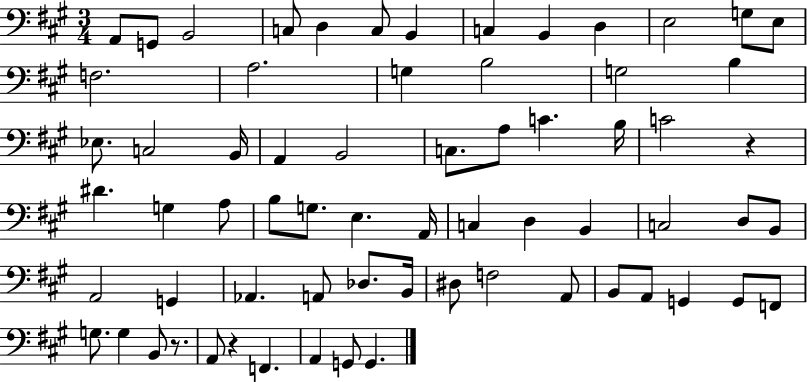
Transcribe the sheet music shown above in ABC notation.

X:1
T:
M:3/4
L:1/8
K:A clef=bass
A,, =G,, B,,4 | =C, D,2 =C, B,,2 | =C,2 B,,2 D,2 | E,4 =G, E, |
=F,6 | A,6 | =G,2 B,4 | =G,4 B,2 |
_E,3/2 =C,4 B,,/2 | A,,2 B,,4 | =C,3/2 A, =C3 B,/2 | =C4 z2 |
^D3 =G,2 A, | B, =G,3/2 E,3 A,,/2 | =C,2 D,2 B,,2 | =C,4 D, B,, |
A,,4 =G,,2 | _A,,3 =A,, _D,3/2 B,,/2 | ^D, =F,4 A,, | B,, A,, =G,,2 =G,, =F,, |
=G,3/2 =G,2 B,, z3/2 | A,, z2 =F,,3 | A,,2 =G,, =G,,3 |]